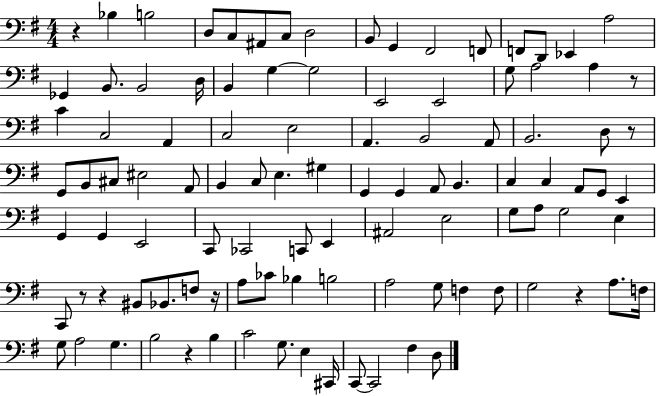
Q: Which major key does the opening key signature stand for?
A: G major